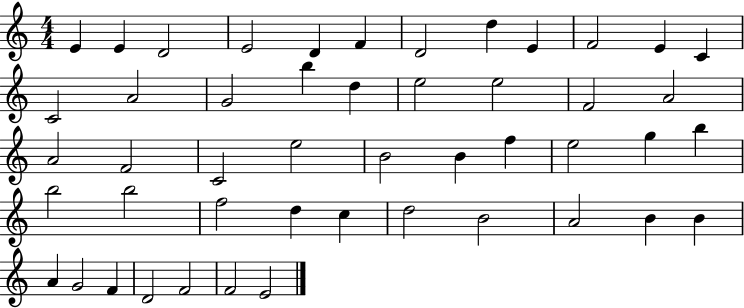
X:1
T:
M:4/4
L:1/8
K:C
E2 E2 D4 | E4 D2 F2 | D4 d2 E2 | F4 E2 C2 |
C4 A4 | G4 b2 d2 | e4 e4 | F4 A4 |
A4 F4 | C4 e4 | B4 B2 f2 | e4 g2 b2 |
b4 b4 | f4 d2 c2 | d4 B4 | A4 B2 B2 |
A2 G4 F2 | D4 F4 | F4 E4 |]